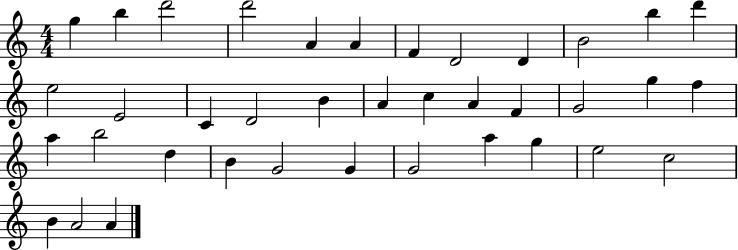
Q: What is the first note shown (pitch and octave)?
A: G5